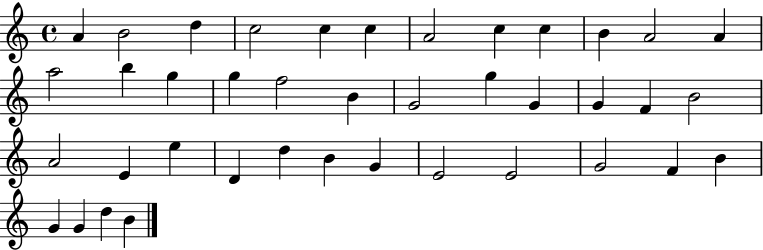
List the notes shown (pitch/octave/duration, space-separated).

A4/q B4/h D5/q C5/h C5/q C5/q A4/h C5/q C5/q B4/q A4/h A4/q A5/h B5/q G5/q G5/q F5/h B4/q G4/h G5/q G4/q G4/q F4/q B4/h A4/h E4/q E5/q D4/q D5/q B4/q G4/q E4/h E4/h G4/h F4/q B4/q G4/q G4/q D5/q B4/q